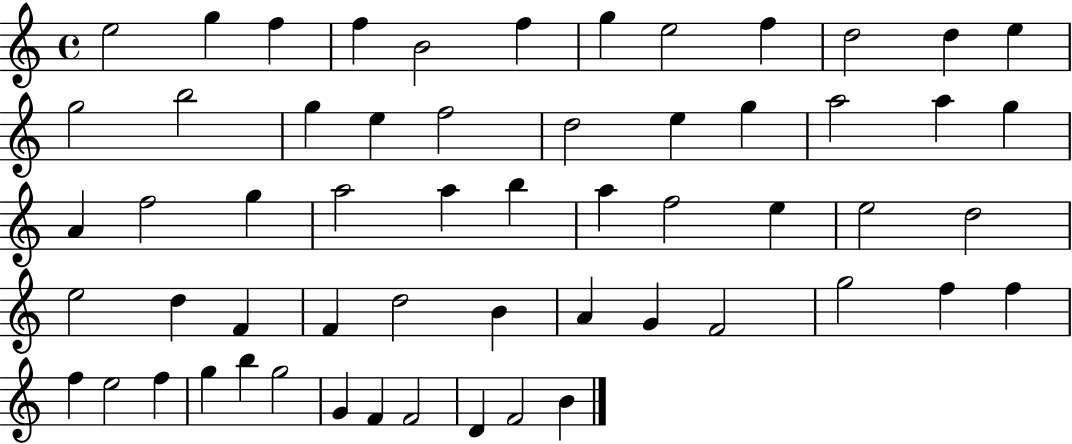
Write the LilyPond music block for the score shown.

{
  \clef treble
  \time 4/4
  \defaultTimeSignature
  \key c \major
  e''2 g''4 f''4 | f''4 b'2 f''4 | g''4 e''2 f''4 | d''2 d''4 e''4 | \break g''2 b''2 | g''4 e''4 f''2 | d''2 e''4 g''4 | a''2 a''4 g''4 | \break a'4 f''2 g''4 | a''2 a''4 b''4 | a''4 f''2 e''4 | e''2 d''2 | \break e''2 d''4 f'4 | f'4 d''2 b'4 | a'4 g'4 f'2 | g''2 f''4 f''4 | \break f''4 e''2 f''4 | g''4 b''4 g''2 | g'4 f'4 f'2 | d'4 f'2 b'4 | \break \bar "|."
}